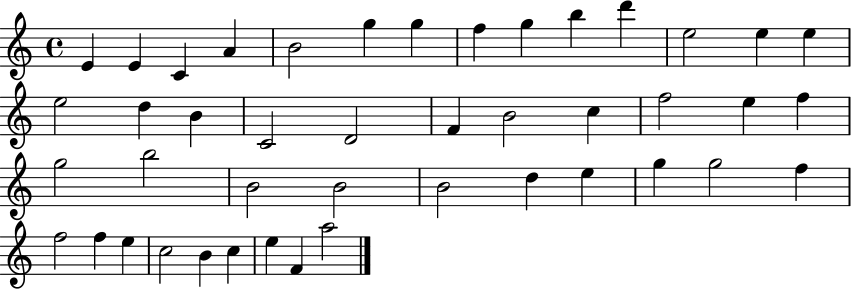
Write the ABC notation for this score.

X:1
T:
M:C
L:1/8
K:C
E2 E2 C2 A2 | B4 g2 g2 | f2 g2 b2 d'2 | e4 e2 e2 |
e4 d2 B2 | C4 D4 | F2 B4 c2 | f4 e2 f2 |
g4 b4 | B4 B4 | B4 d2 e2 | g2 g4 f2 |
f4 f2 e2 | c4 B2 c2 | e2 F2 a4 |]